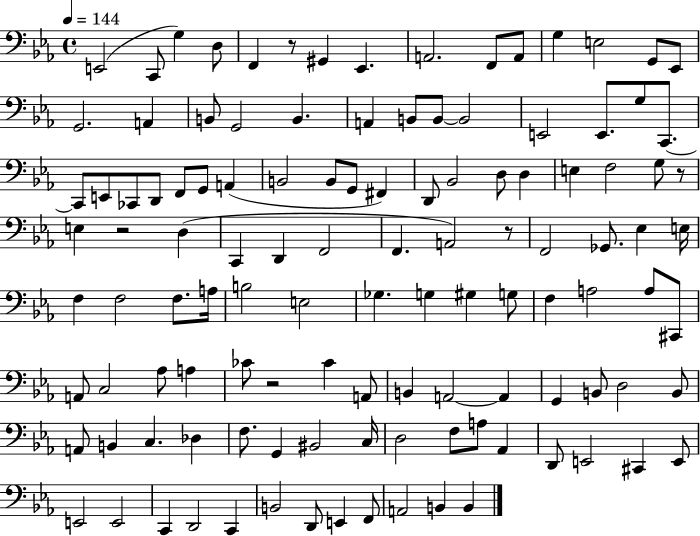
E2/h C2/e G3/q D3/e F2/q R/e G#2/q Eb2/q. A2/h. F2/e A2/e G3/q E3/h G2/e Eb2/e G2/h. A2/q B2/e G2/h B2/q. A2/q B2/e B2/e B2/h E2/h E2/e. G3/e C2/e. C2/e E2/e Cb2/e D2/e F2/e G2/e A2/q B2/h B2/e G2/e F#2/q D2/e Bb2/h D3/e D3/q E3/q F3/h G3/e R/e E3/q R/h D3/q C2/q D2/q F2/h F2/q. A2/h R/e F2/h Gb2/e. Eb3/q E3/s F3/q F3/h F3/e. A3/s B3/h E3/h Gb3/q. G3/q G#3/q G3/e F3/q A3/h A3/e C#2/e A2/e C3/h Ab3/e A3/q Cb4/e R/h Cb4/q A2/e B2/q A2/h A2/q G2/q B2/e D3/h B2/e A2/e B2/q C3/q. Db3/q F3/e. G2/q B#2/h C3/s D3/h F3/e A3/e Ab2/q D2/e E2/h C#2/q E2/e E2/h E2/h C2/q D2/h C2/q B2/h D2/e E2/q F2/e A2/h B2/q B2/q